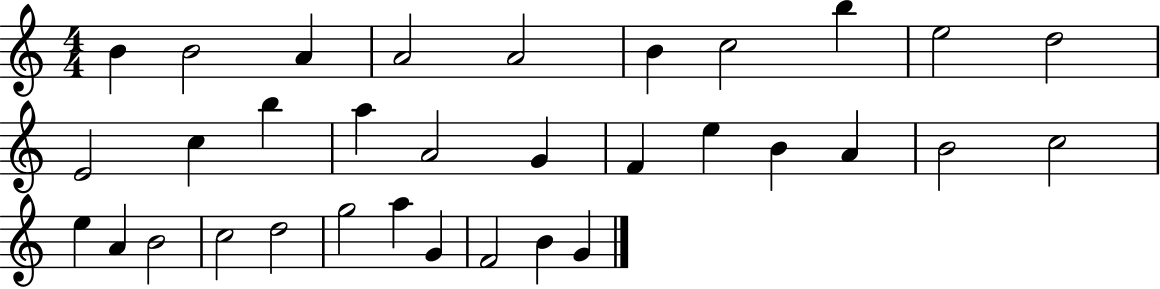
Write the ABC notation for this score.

X:1
T:
M:4/4
L:1/8
K:C
B2 B4 A2 | A4 A4 | B2 c4 b2 | e4 d4 |
E4 c2 b2 | a2 A4 G2 | F2 e2 B2 A2 | B4 c4 |
e2 A2 B4 | c4 d4 | g4 a2 G2 | F4 B2 G2 |]